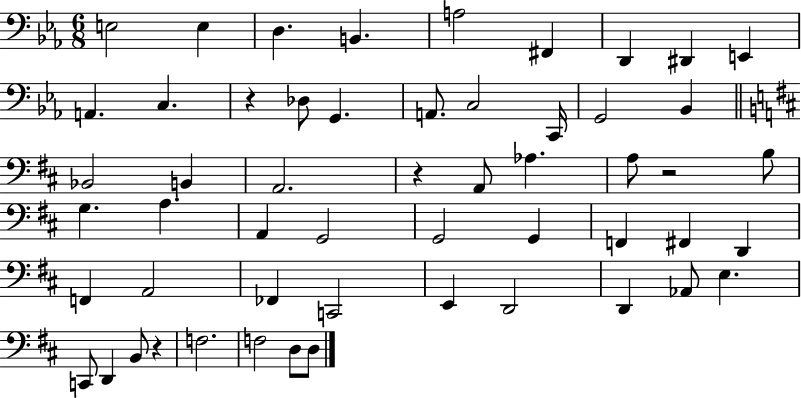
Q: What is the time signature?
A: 6/8